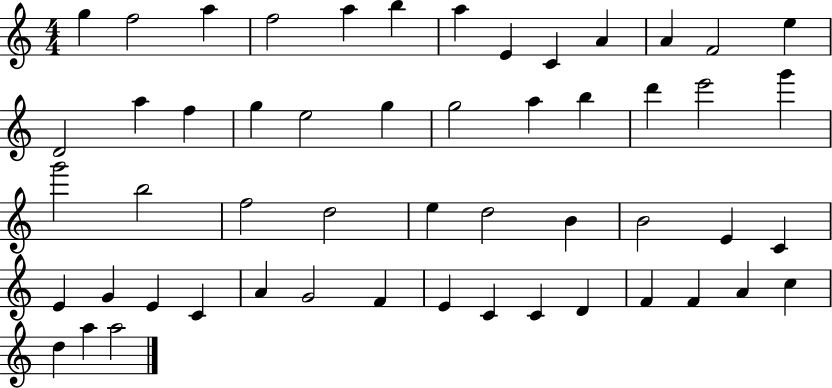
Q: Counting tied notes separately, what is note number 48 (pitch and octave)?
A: F4